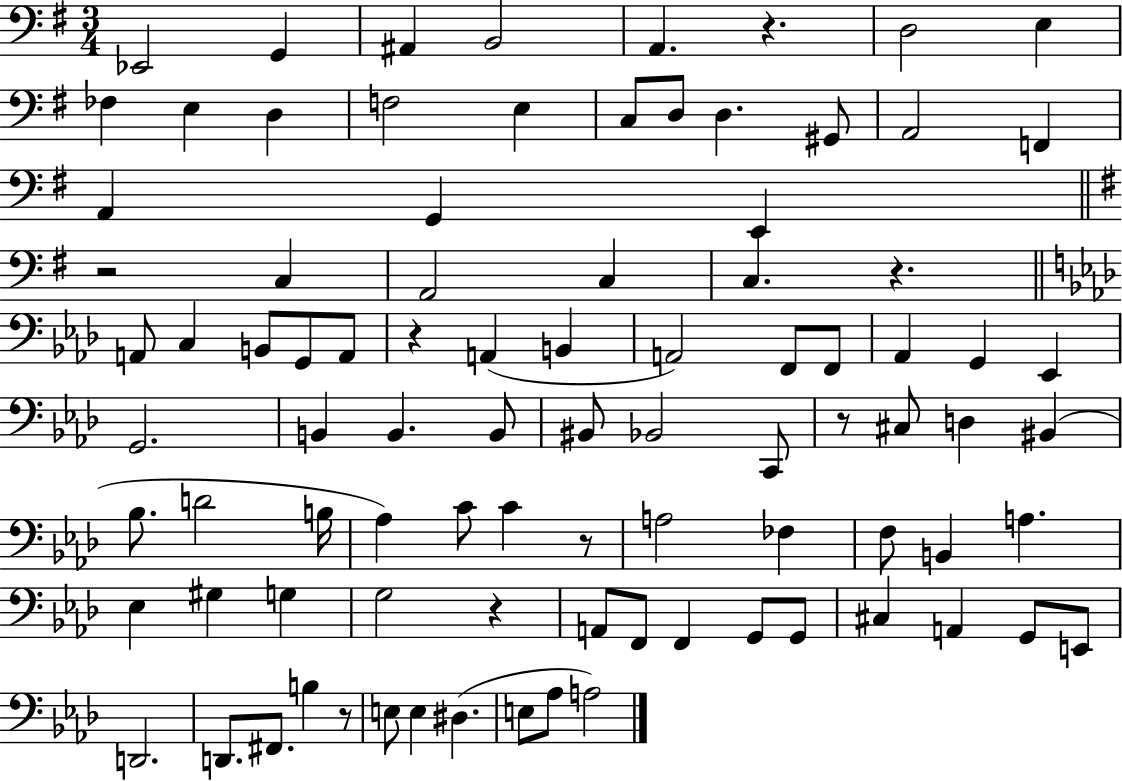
X:1
T:
M:3/4
L:1/8
K:G clef=bass
_E,,4 G,,2 | ^A,,2 B,,4 | A,,3 z3 | D,4 E,2 |
_F,2 E,2 D,2 | =F,4 E,2 | C, D, D,3 ^G,, | A,,4 =F,,2 |
A,,2 G,,2 E,,2 ||
K:G clef=bass
z4 C,2 | A,,4 C,2 | C,3 z3 ||
K:Ab clef=bass
=A,, C,2 =B,, G,, =A,, | z2 (=A,,2 =B,,2 | =A,,4) F,, F,, | A,,2 G,,2 E,,2 |
G,,6 | =B,,2 =B,,3 =B,, | ^B,, _B,,4 C,, | z ^C, =D,2 (^B,,2 |
B,3/2 =D4 =B,/2 | A,2) C C2 z | =A,4 _F,2 | F, =B,,2 =A,3 |
E,2 ^G,2 =G,2 | G,4 z2 | =A,, F,, F,,2 G,, G,, | ^C,2 =A,,2 G,, =E,, |
=D,,6 | =D,,3/2 ^F,,3/2 =B,2 z | =E, =E,2 (^D,3 | =E, A, =A,4) |]